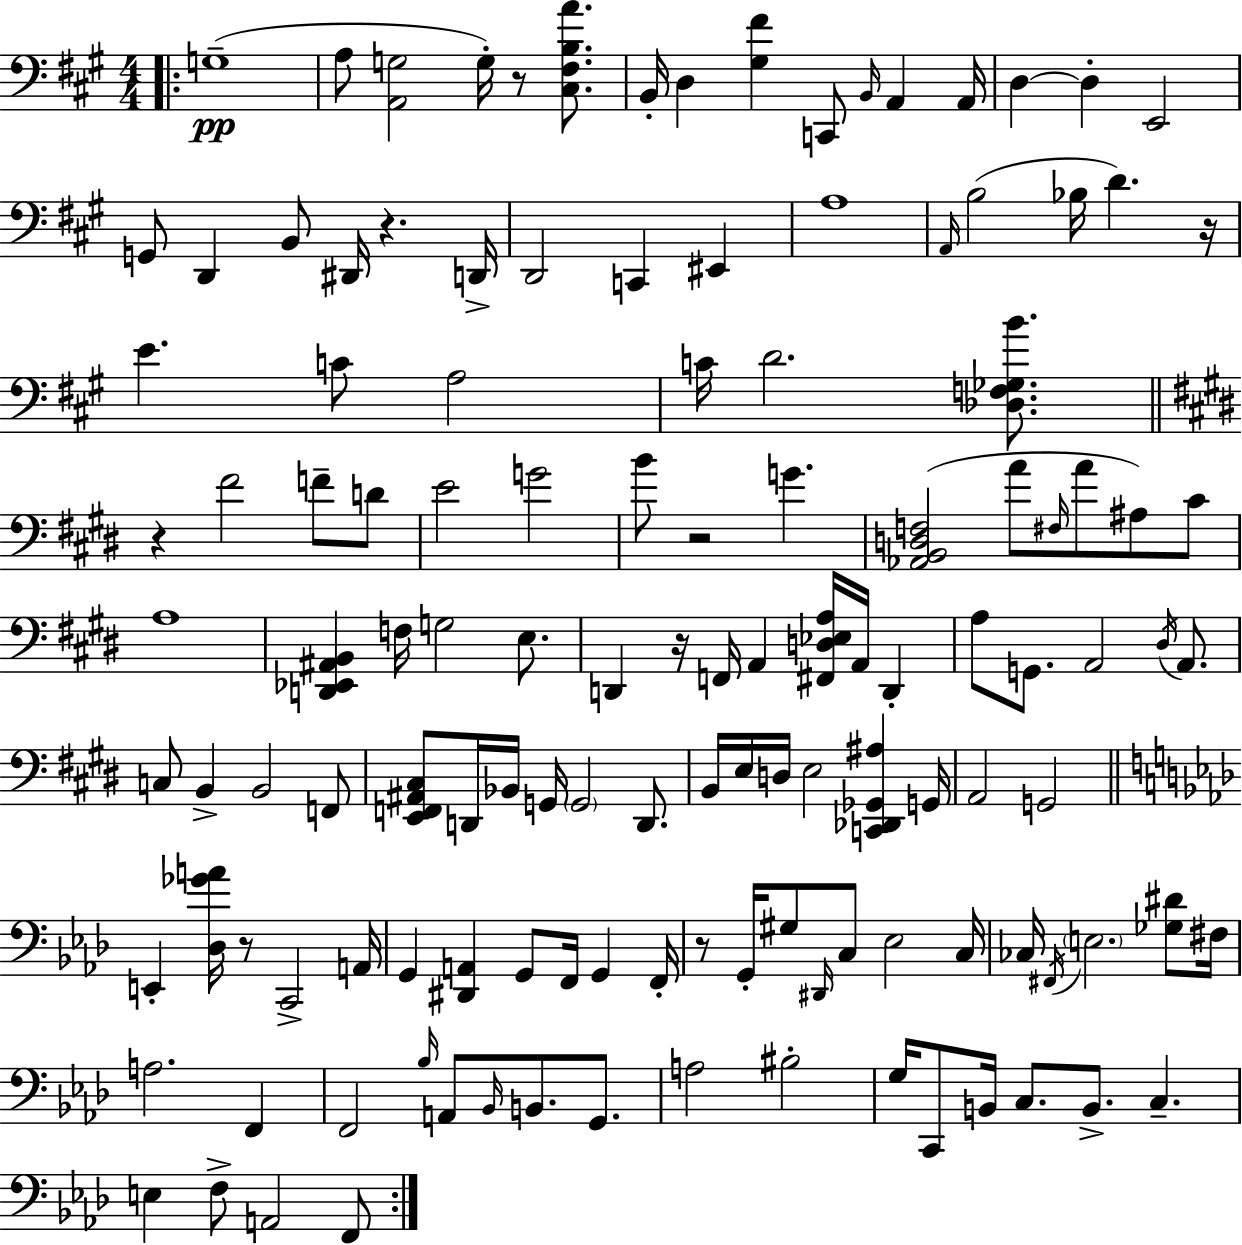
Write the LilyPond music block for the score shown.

{
  \clef bass
  \numericTimeSignature
  \time 4/4
  \key a \major
  \repeat volta 2 { \bar ".|:" g1--(\pp | a8 <a, g>2 g16-.) r8 <cis fis b a'>8. | b,16-. d4 <gis fis'>4 c,8 \grace { b,16 } a,4 a,16 | d4~ d4-. e,2 | \break g,8 d,4 b,8 dis,16 r4. d,16-> | d,2 c,4 eis,4 | a1 | \grace { a,16 }( b2 bes16 d'4.) r16 | \break e'4. c'8 a2 | c'16 d'2. <des f ges b'>8. | \bar "||" \break \key e \major r4 fis'2 f'8-- d'8 | e'2 g'2 | b'8 r2 g'4. | <aes, b, d f>2( a'8 \grace { fis16 } a'8 ais8) cis'8 | \break a1 | <d, ees, ais, b,>4 f16 g2 e8. | d,4 r16 f,16 a,4 <fis, d ees a>16 a,16 d,4-. | a8 g,8. a,2 \acciaccatura { dis16 } a,8. | \break c8 b,4-> b,2 f,8 | <e, f, ais, cis>8 d,16 bes,16 g,16 \parenthesize g,2 d,8. | b,16 e16 d16 e2 <c, des, ges, ais>4 g,16 | a,2 g,2 | \break \bar "||" \break \key f \minor e,4-. <des ges' a'>16 r8 c,2-> a,16 | g,4 <dis, a,>4 g,8 f,16 g,4 f,16-. | r8 g,16-. gis8 \grace { dis,16 } c8 ees2 c16 | ces16 \acciaccatura { fis,16 } \parenthesize e2. <ges dis'>8 fis16 | \break a2. f,4 | f,2 \grace { bes16 } a,8 \grace { bes,16 } b,8. g,8. | a2 bis2-. | g16 c,8 b,16 c8. b,8.-> c4.-- | \break e4 f8-> a,2 f,8 | }
}